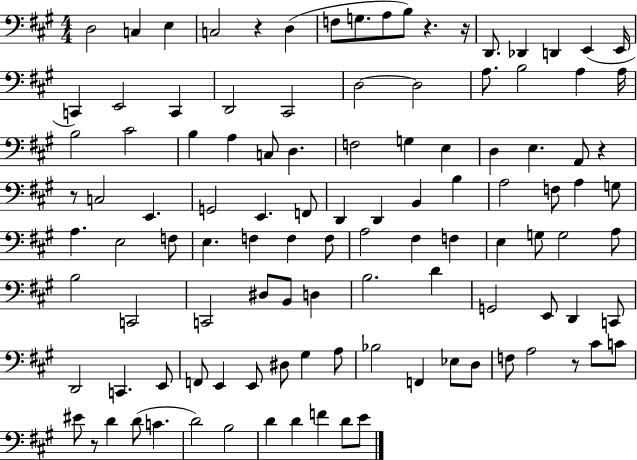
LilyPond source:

{
  \clef bass
  \numericTimeSignature
  \time 4/4
  \key a \major
  d2 c4 e4 | c2 r4 d4( | f8 g8. a8 b8) r4. r16 | d,8. des,4 d,4 e,4( e,16 | \break c,4) e,2 c,4 | d,2 cis,2 | d2~ d2 | a8. b2 a4 a16 | \break b2 cis'2 | b4 a4 c8 d4. | f2 g4 e4 | d4 e4. a,8 r4 | \break r8 c2 e,4. | g,2 e,4. f,8 | d,4 d,4 b,4 b4 | a2 f8 a4 g8 | \break a4. e2 f8 | e4. f4 f4 f8 | a2 fis4 f4 | e4 g8 g2 a8 | \break b2 c,2 | c,2 dis8 b,8 d4 | b2. d'4 | g,2 e,8 d,4 c,8 | \break d,2 c,4. e,8 | f,8 e,4 e,8 dis8 gis4 a8 | bes2 f,4 ees8 d8 | f8 a2 r8 cis'8 c'8 | \break eis'8 r8 d'4 d'8( c'4. | d'2) b2 | d'4 d'4 f'4 d'8 e'8 | \bar "|."
}